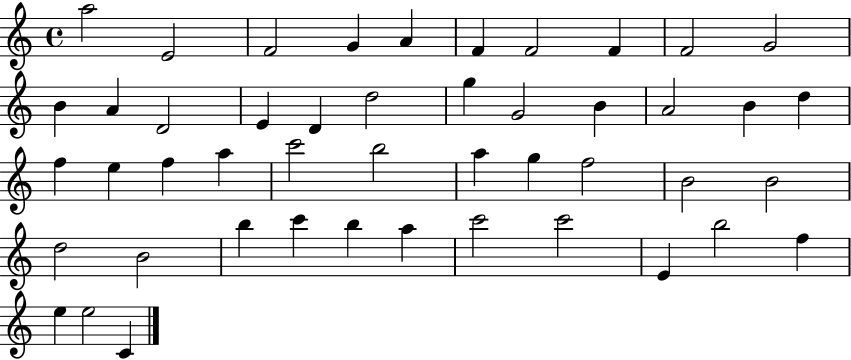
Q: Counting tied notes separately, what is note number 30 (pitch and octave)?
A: G5